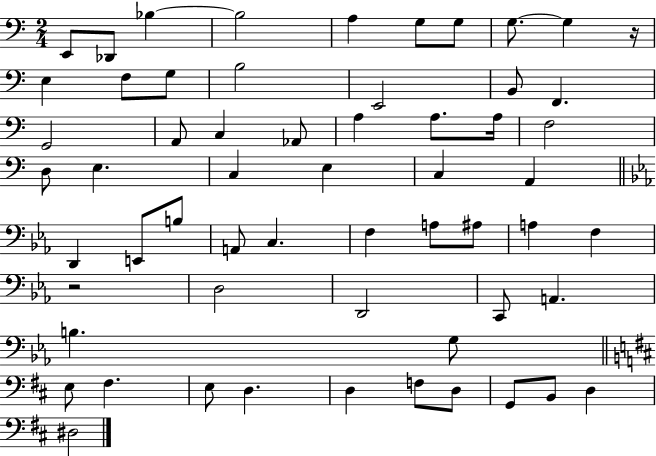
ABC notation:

X:1
T:
M:2/4
L:1/8
K:C clef=bass
E,, _D,, _B,2- | _B,4 | A,2 G, G, | G,3/2- G,2 z/2 |
E,2 F, G, | B,4 | E,,4 | B,, F,,3 |
G,,4 | A,, C,2 _A,, | A,2 A,3/2 A,/2 | F,4 |
D, E,3 | C,2 E,2 | C,2 A,,2 ||
K:Cm clef=bass
D,,2 =E,, =B, | =A,, C,3 | F,2 =A, ^A, | =A,2 F,2 |
z4 | D,4 | D,,4 | C,, =A,,3 |
=B,3 G, ||
K:Bm clef=bass
E, F,3 | E, D,3 | D,2 =F, D, | G,, B,, D,2 |
^D,4 |]